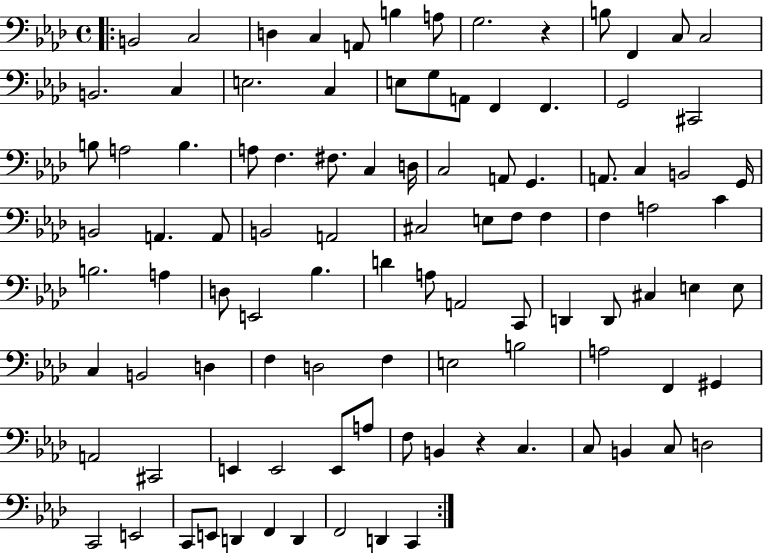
B2/h C3/h D3/q C3/q A2/e B3/q A3/e G3/h. R/q B3/e F2/q C3/e C3/h B2/h. C3/q E3/h. C3/q E3/e G3/e A2/e F2/q F2/q. G2/h C#2/h B3/e A3/h B3/q. A3/e F3/q. F#3/e. C3/q D3/s C3/h A2/e G2/q. A2/e. C3/q B2/h G2/s B2/h A2/q. A2/e B2/h A2/h C#3/h E3/e F3/e F3/q F3/q A3/h C4/q B3/h. A3/q D3/e E2/h Bb3/q. D4/q A3/e A2/h C2/e D2/q D2/e C#3/q E3/q E3/e C3/q B2/h D3/q F3/q D3/h F3/q E3/h B3/h A3/h F2/q G#2/q A2/h C#2/h E2/q E2/h E2/e A3/e F3/e B2/q R/q C3/q. C3/e B2/q C3/e D3/h C2/h E2/h C2/e E2/e D2/q F2/q D2/q F2/h D2/q C2/q